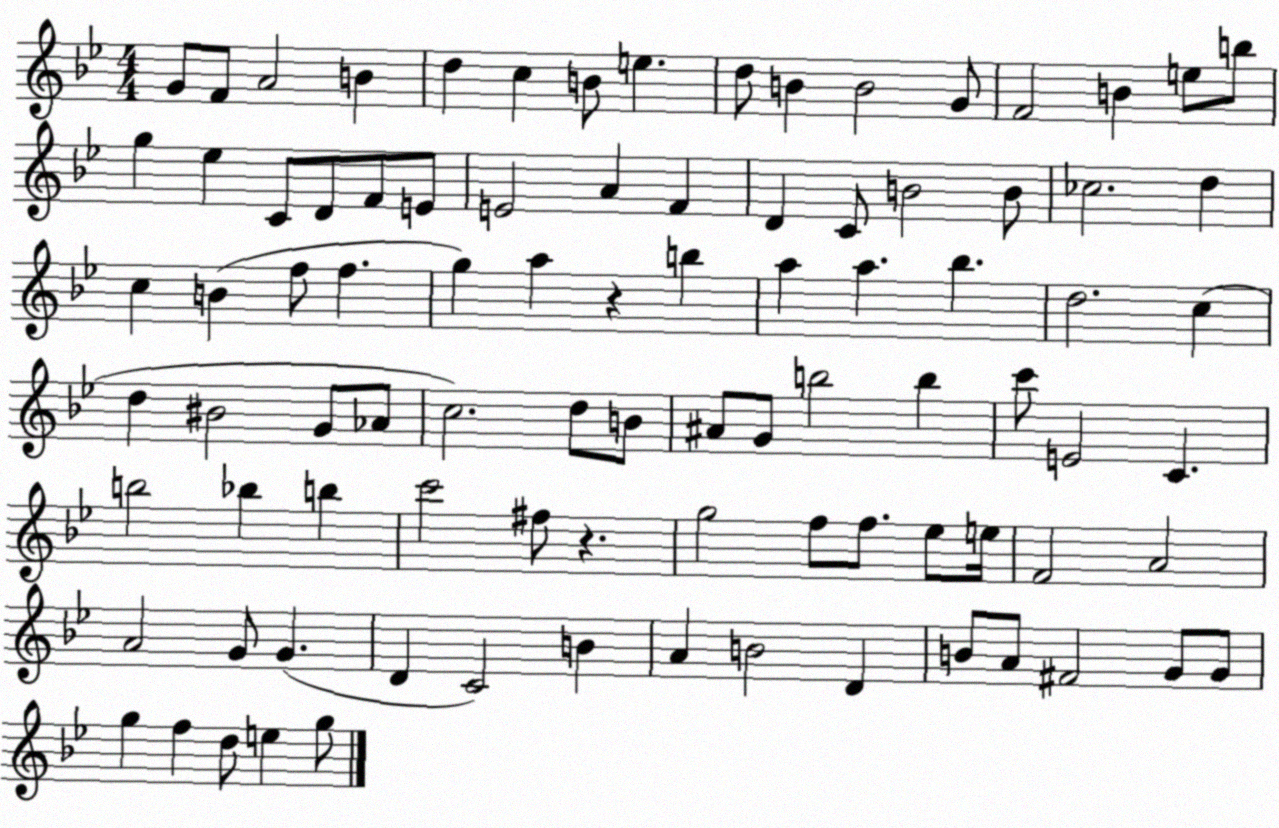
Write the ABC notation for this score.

X:1
T:
M:4/4
L:1/8
K:Bb
G F A4 =B2 | d2 c2 =B =e3 | d =B2 =B4 G | F4 =B2 =e =b |
g2 e2 C D F =E | =E4 A2 F2 | D2 C =B4 =B | _c6 d2 |
c2 (=B2 f f3 | g2) a2 z2 =b2 | a2 a3 b3 | d6 (c2 |
d2 ^B4 G _A | c6) d =B | ^A G =b4 =b2 | c' =E4 C3 |
=b4 _b2 =b2 | c'4 ^f z3 | g4 f f3/2 e =e/2 | F4 A4 |
A4 G (G3 | D2 C4) =B2 | A2 =B4 D2 | =B A ^F4 G G |
g2 f2 d =e2 g |]